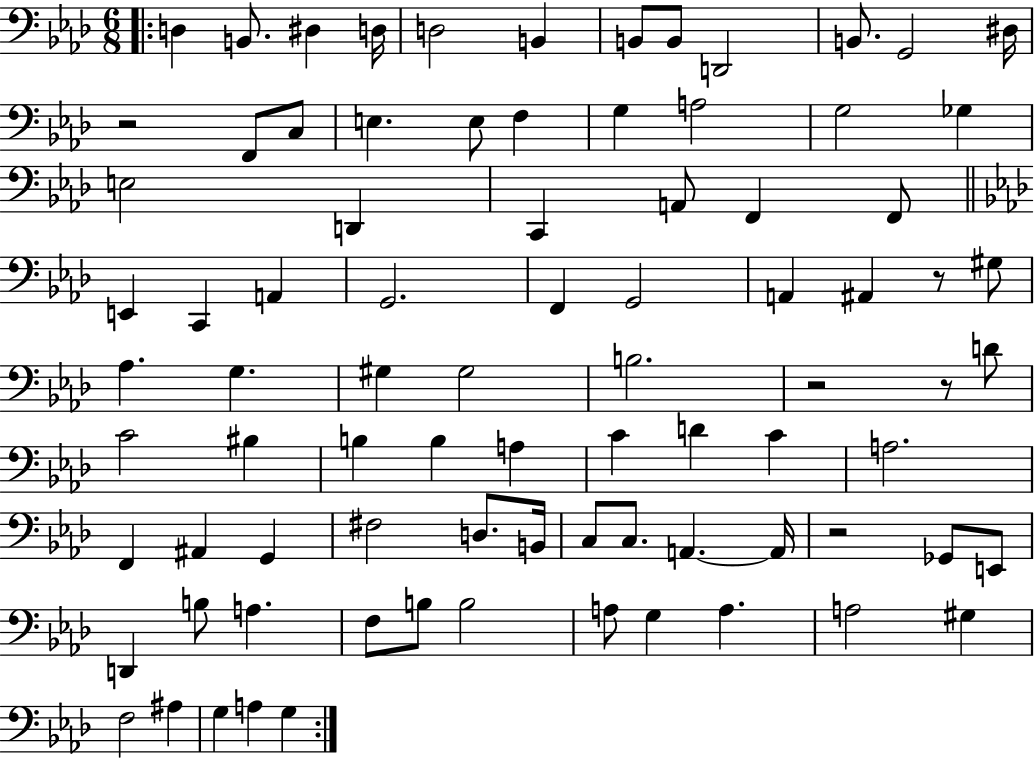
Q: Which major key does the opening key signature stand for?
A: Ab major